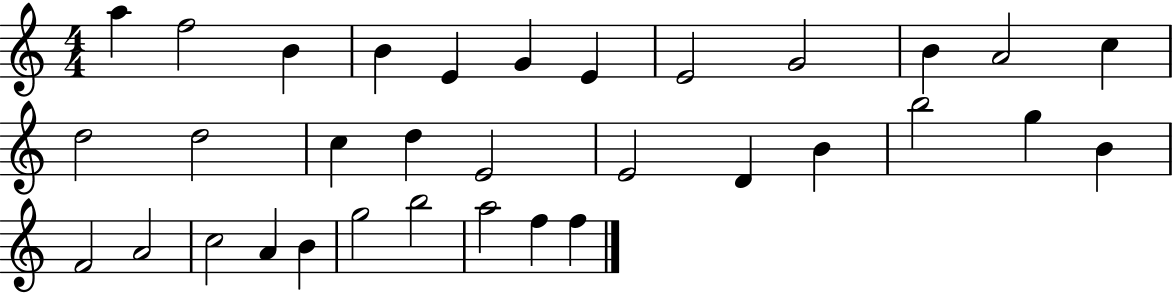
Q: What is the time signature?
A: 4/4